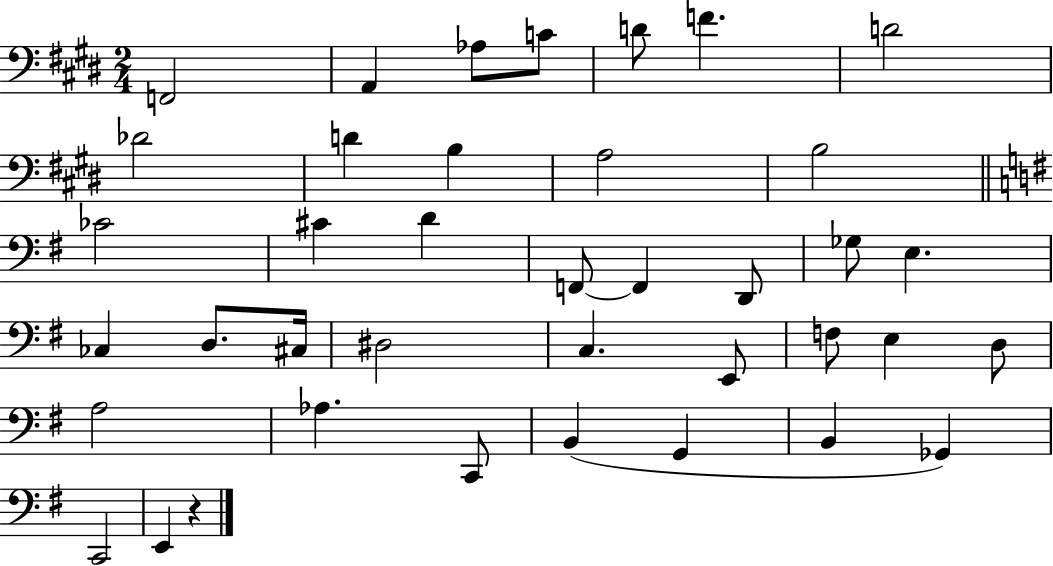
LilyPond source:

{
  \clef bass
  \numericTimeSignature
  \time 2/4
  \key e \major
  f,2 | a,4 aes8 c'8 | d'8 f'4. | d'2 | \break des'2 | d'4 b4 | a2 | b2 | \break \bar "||" \break \key g \major ces'2 | cis'4 d'4 | f,8~ f,4 d,8 | ges8 e4. | \break ces4 d8. cis16 | dis2 | c4. e,8 | f8 e4 d8 | \break a2 | aes4. c,8 | b,4( g,4 | b,4 ges,4) | \break c,2 | e,4 r4 | \bar "|."
}